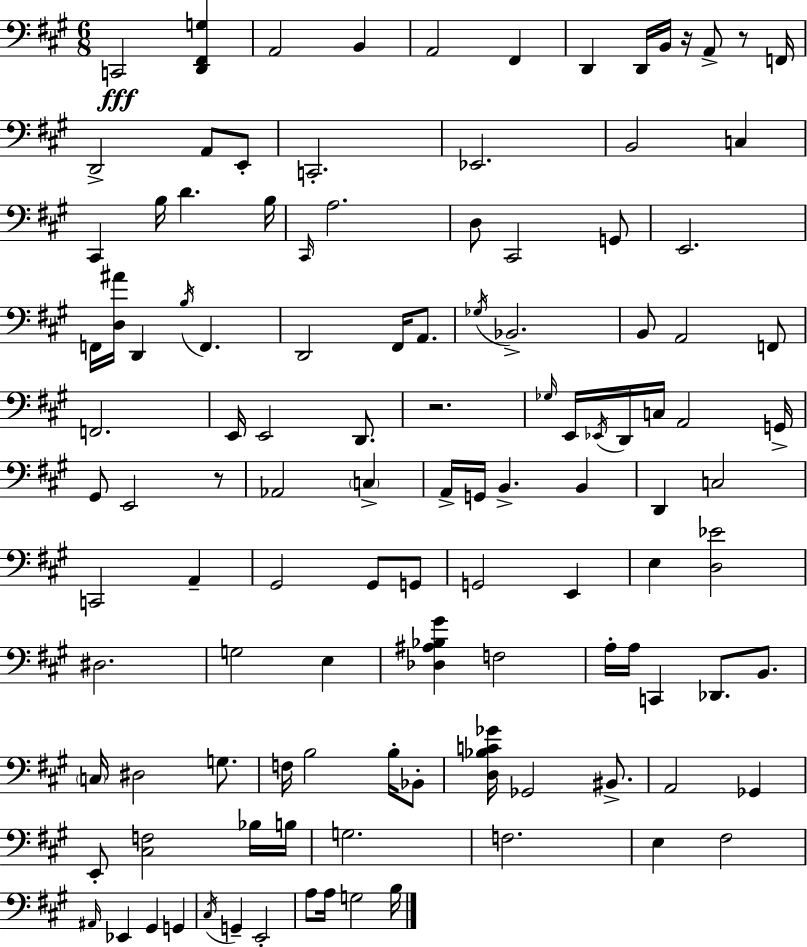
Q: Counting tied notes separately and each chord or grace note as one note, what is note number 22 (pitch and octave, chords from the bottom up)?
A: B3